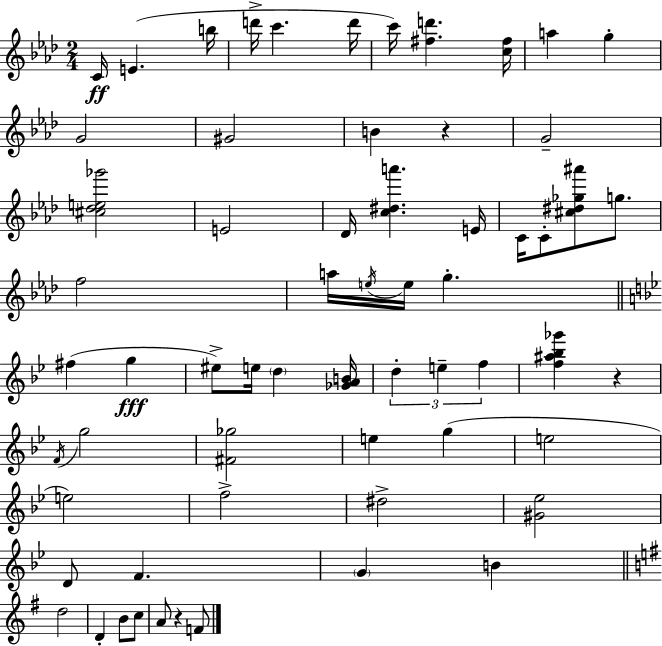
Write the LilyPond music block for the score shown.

{
  \clef treble
  \numericTimeSignature
  \time 2/4
  \key f \minor
  c'16\ff e'4.( b''16 | d'''16-> c'''4. d'''16 | c'''16) <fis'' d'''>4. <c'' fis''>16 | a''4 g''4-. | \break g'2 | gis'2 | b'4 r4 | g'2-- | \break <cis'' des'' e'' ges'''>2 | e'2 | des'16 <c'' dis'' a'''>4. e'16 | c'16 c'8-. <cis'' dis'' ges'' ais'''>8 g''8. | \break f''2 | a''16 \acciaccatura { e''16 } e''16 g''4.-. | \bar "||" \break \key bes \major fis''4( g''4\fff | eis''8->) e''16 \parenthesize d''4 <ges' a' b'>16 | \tuplet 3/2 { d''4-. e''4-- f''4 } | <f'' ais'' bes'' ges'''>4 r4 | \break \acciaccatura { f'16 } g''2 | <fis' ges''>2 | e''4 g''4( | e''2 | \break e''2) | f''2-> | dis''2-> | <gis' ees''>2 | \break d'8 f'4. | \parenthesize g'4 b'4 | \bar "||" \break \key g \major d''2 | d'4-. b'8 c''8 | a'8 r4 f'8 | \bar "|."
}